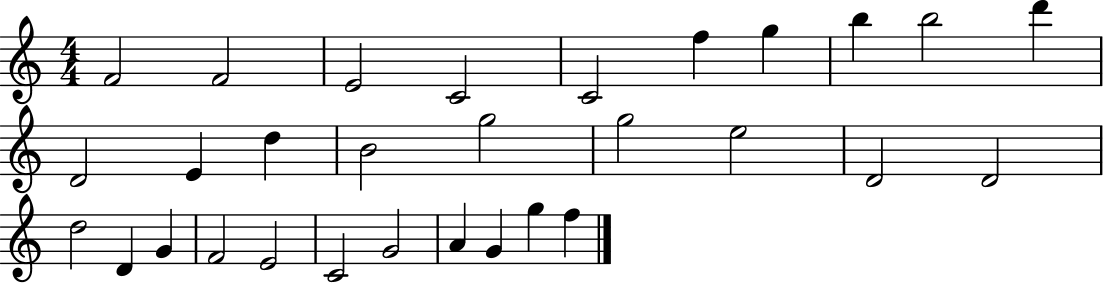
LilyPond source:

{
  \clef treble
  \numericTimeSignature
  \time 4/4
  \key c \major
  f'2 f'2 | e'2 c'2 | c'2 f''4 g''4 | b''4 b''2 d'''4 | \break d'2 e'4 d''4 | b'2 g''2 | g''2 e''2 | d'2 d'2 | \break d''2 d'4 g'4 | f'2 e'2 | c'2 g'2 | a'4 g'4 g''4 f''4 | \break \bar "|."
}